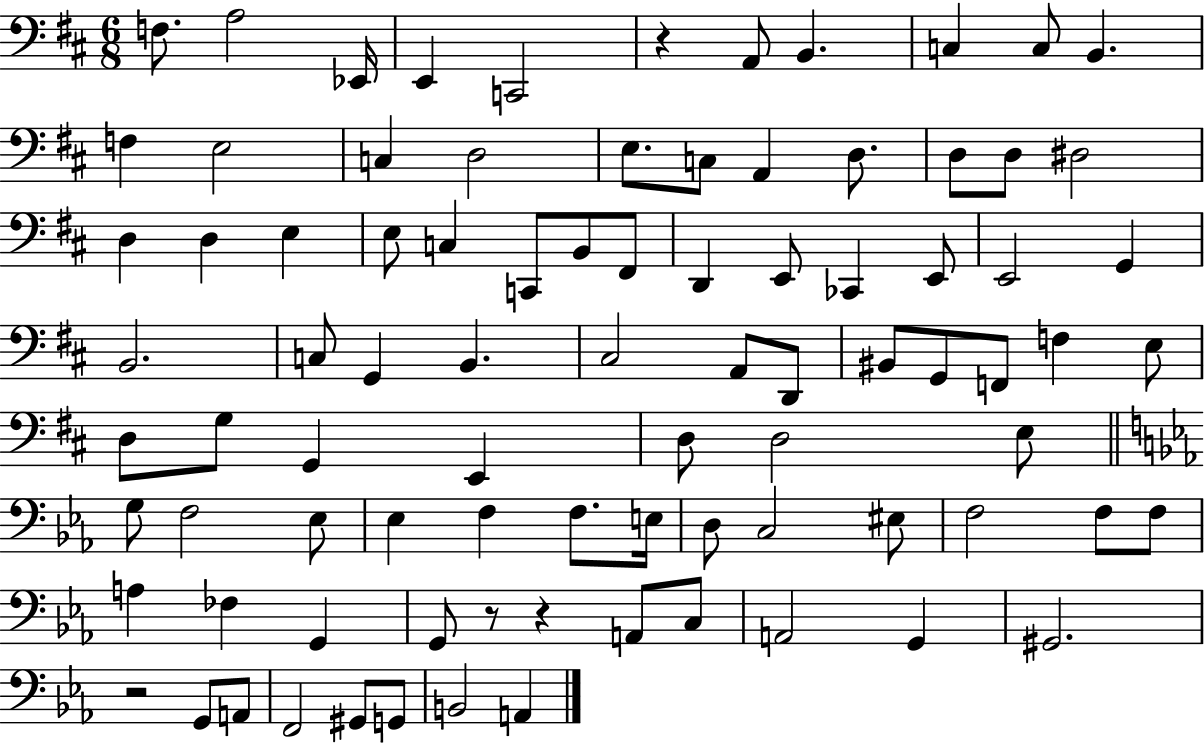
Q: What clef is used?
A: bass